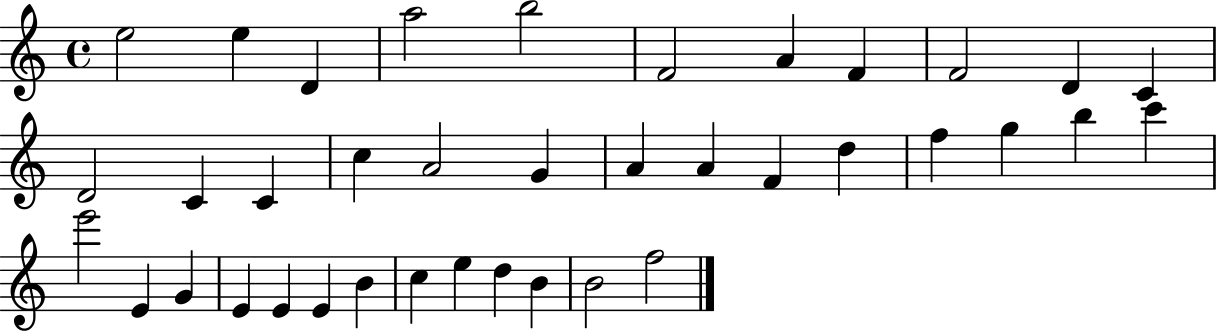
E5/h E5/q D4/q A5/h B5/h F4/h A4/q F4/q F4/h D4/q C4/q D4/h C4/q C4/q C5/q A4/h G4/q A4/q A4/q F4/q D5/q F5/q G5/q B5/q C6/q E6/h E4/q G4/q E4/q E4/q E4/q B4/q C5/q E5/q D5/q B4/q B4/h F5/h